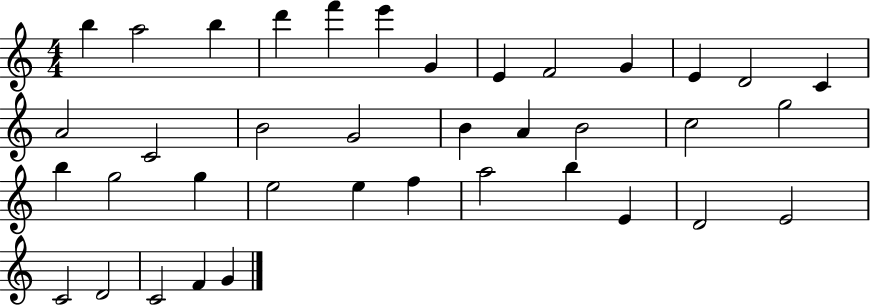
B5/q A5/h B5/q D6/q F6/q E6/q G4/q E4/q F4/h G4/q E4/q D4/h C4/q A4/h C4/h B4/h G4/h B4/q A4/q B4/h C5/h G5/h B5/q G5/h G5/q E5/h E5/q F5/q A5/h B5/q E4/q D4/h E4/h C4/h D4/h C4/h F4/q G4/q